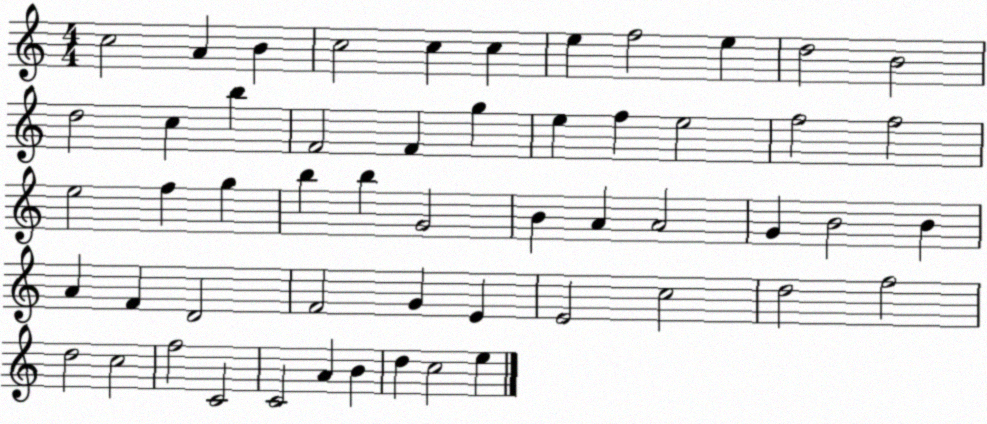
X:1
T:
M:4/4
L:1/8
K:C
c4 A2 B2 | c4 c2 c2 | e2 f4 e2 | d4 B4 |
d4 c2 b2 | F4 F2 g2 | e2 f2 e4 | f4 f4 |
e4 f2 g2 | b2 b2 G4 | B2 A2 A4 | G2 B4 B2 |
A2 F2 D4 | F4 G2 E2 | E4 c4 | d4 f4 |
d4 c4 | f4 C4 | C4 A2 B2 | d2 c4 e2 |]